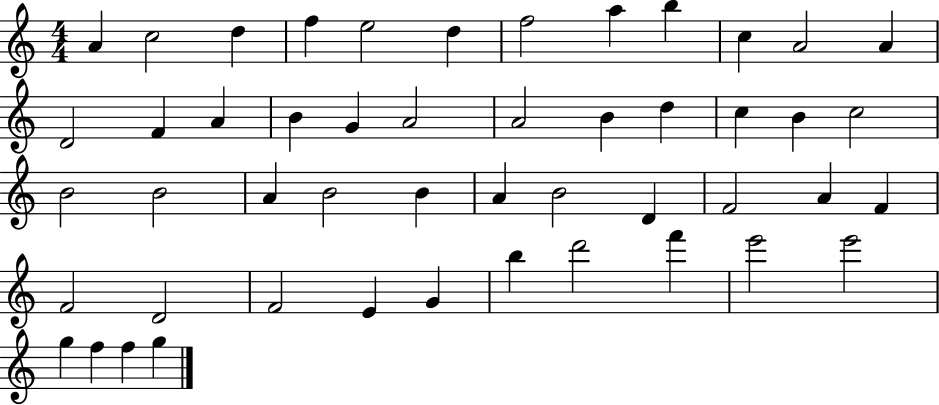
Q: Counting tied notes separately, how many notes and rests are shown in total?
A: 49